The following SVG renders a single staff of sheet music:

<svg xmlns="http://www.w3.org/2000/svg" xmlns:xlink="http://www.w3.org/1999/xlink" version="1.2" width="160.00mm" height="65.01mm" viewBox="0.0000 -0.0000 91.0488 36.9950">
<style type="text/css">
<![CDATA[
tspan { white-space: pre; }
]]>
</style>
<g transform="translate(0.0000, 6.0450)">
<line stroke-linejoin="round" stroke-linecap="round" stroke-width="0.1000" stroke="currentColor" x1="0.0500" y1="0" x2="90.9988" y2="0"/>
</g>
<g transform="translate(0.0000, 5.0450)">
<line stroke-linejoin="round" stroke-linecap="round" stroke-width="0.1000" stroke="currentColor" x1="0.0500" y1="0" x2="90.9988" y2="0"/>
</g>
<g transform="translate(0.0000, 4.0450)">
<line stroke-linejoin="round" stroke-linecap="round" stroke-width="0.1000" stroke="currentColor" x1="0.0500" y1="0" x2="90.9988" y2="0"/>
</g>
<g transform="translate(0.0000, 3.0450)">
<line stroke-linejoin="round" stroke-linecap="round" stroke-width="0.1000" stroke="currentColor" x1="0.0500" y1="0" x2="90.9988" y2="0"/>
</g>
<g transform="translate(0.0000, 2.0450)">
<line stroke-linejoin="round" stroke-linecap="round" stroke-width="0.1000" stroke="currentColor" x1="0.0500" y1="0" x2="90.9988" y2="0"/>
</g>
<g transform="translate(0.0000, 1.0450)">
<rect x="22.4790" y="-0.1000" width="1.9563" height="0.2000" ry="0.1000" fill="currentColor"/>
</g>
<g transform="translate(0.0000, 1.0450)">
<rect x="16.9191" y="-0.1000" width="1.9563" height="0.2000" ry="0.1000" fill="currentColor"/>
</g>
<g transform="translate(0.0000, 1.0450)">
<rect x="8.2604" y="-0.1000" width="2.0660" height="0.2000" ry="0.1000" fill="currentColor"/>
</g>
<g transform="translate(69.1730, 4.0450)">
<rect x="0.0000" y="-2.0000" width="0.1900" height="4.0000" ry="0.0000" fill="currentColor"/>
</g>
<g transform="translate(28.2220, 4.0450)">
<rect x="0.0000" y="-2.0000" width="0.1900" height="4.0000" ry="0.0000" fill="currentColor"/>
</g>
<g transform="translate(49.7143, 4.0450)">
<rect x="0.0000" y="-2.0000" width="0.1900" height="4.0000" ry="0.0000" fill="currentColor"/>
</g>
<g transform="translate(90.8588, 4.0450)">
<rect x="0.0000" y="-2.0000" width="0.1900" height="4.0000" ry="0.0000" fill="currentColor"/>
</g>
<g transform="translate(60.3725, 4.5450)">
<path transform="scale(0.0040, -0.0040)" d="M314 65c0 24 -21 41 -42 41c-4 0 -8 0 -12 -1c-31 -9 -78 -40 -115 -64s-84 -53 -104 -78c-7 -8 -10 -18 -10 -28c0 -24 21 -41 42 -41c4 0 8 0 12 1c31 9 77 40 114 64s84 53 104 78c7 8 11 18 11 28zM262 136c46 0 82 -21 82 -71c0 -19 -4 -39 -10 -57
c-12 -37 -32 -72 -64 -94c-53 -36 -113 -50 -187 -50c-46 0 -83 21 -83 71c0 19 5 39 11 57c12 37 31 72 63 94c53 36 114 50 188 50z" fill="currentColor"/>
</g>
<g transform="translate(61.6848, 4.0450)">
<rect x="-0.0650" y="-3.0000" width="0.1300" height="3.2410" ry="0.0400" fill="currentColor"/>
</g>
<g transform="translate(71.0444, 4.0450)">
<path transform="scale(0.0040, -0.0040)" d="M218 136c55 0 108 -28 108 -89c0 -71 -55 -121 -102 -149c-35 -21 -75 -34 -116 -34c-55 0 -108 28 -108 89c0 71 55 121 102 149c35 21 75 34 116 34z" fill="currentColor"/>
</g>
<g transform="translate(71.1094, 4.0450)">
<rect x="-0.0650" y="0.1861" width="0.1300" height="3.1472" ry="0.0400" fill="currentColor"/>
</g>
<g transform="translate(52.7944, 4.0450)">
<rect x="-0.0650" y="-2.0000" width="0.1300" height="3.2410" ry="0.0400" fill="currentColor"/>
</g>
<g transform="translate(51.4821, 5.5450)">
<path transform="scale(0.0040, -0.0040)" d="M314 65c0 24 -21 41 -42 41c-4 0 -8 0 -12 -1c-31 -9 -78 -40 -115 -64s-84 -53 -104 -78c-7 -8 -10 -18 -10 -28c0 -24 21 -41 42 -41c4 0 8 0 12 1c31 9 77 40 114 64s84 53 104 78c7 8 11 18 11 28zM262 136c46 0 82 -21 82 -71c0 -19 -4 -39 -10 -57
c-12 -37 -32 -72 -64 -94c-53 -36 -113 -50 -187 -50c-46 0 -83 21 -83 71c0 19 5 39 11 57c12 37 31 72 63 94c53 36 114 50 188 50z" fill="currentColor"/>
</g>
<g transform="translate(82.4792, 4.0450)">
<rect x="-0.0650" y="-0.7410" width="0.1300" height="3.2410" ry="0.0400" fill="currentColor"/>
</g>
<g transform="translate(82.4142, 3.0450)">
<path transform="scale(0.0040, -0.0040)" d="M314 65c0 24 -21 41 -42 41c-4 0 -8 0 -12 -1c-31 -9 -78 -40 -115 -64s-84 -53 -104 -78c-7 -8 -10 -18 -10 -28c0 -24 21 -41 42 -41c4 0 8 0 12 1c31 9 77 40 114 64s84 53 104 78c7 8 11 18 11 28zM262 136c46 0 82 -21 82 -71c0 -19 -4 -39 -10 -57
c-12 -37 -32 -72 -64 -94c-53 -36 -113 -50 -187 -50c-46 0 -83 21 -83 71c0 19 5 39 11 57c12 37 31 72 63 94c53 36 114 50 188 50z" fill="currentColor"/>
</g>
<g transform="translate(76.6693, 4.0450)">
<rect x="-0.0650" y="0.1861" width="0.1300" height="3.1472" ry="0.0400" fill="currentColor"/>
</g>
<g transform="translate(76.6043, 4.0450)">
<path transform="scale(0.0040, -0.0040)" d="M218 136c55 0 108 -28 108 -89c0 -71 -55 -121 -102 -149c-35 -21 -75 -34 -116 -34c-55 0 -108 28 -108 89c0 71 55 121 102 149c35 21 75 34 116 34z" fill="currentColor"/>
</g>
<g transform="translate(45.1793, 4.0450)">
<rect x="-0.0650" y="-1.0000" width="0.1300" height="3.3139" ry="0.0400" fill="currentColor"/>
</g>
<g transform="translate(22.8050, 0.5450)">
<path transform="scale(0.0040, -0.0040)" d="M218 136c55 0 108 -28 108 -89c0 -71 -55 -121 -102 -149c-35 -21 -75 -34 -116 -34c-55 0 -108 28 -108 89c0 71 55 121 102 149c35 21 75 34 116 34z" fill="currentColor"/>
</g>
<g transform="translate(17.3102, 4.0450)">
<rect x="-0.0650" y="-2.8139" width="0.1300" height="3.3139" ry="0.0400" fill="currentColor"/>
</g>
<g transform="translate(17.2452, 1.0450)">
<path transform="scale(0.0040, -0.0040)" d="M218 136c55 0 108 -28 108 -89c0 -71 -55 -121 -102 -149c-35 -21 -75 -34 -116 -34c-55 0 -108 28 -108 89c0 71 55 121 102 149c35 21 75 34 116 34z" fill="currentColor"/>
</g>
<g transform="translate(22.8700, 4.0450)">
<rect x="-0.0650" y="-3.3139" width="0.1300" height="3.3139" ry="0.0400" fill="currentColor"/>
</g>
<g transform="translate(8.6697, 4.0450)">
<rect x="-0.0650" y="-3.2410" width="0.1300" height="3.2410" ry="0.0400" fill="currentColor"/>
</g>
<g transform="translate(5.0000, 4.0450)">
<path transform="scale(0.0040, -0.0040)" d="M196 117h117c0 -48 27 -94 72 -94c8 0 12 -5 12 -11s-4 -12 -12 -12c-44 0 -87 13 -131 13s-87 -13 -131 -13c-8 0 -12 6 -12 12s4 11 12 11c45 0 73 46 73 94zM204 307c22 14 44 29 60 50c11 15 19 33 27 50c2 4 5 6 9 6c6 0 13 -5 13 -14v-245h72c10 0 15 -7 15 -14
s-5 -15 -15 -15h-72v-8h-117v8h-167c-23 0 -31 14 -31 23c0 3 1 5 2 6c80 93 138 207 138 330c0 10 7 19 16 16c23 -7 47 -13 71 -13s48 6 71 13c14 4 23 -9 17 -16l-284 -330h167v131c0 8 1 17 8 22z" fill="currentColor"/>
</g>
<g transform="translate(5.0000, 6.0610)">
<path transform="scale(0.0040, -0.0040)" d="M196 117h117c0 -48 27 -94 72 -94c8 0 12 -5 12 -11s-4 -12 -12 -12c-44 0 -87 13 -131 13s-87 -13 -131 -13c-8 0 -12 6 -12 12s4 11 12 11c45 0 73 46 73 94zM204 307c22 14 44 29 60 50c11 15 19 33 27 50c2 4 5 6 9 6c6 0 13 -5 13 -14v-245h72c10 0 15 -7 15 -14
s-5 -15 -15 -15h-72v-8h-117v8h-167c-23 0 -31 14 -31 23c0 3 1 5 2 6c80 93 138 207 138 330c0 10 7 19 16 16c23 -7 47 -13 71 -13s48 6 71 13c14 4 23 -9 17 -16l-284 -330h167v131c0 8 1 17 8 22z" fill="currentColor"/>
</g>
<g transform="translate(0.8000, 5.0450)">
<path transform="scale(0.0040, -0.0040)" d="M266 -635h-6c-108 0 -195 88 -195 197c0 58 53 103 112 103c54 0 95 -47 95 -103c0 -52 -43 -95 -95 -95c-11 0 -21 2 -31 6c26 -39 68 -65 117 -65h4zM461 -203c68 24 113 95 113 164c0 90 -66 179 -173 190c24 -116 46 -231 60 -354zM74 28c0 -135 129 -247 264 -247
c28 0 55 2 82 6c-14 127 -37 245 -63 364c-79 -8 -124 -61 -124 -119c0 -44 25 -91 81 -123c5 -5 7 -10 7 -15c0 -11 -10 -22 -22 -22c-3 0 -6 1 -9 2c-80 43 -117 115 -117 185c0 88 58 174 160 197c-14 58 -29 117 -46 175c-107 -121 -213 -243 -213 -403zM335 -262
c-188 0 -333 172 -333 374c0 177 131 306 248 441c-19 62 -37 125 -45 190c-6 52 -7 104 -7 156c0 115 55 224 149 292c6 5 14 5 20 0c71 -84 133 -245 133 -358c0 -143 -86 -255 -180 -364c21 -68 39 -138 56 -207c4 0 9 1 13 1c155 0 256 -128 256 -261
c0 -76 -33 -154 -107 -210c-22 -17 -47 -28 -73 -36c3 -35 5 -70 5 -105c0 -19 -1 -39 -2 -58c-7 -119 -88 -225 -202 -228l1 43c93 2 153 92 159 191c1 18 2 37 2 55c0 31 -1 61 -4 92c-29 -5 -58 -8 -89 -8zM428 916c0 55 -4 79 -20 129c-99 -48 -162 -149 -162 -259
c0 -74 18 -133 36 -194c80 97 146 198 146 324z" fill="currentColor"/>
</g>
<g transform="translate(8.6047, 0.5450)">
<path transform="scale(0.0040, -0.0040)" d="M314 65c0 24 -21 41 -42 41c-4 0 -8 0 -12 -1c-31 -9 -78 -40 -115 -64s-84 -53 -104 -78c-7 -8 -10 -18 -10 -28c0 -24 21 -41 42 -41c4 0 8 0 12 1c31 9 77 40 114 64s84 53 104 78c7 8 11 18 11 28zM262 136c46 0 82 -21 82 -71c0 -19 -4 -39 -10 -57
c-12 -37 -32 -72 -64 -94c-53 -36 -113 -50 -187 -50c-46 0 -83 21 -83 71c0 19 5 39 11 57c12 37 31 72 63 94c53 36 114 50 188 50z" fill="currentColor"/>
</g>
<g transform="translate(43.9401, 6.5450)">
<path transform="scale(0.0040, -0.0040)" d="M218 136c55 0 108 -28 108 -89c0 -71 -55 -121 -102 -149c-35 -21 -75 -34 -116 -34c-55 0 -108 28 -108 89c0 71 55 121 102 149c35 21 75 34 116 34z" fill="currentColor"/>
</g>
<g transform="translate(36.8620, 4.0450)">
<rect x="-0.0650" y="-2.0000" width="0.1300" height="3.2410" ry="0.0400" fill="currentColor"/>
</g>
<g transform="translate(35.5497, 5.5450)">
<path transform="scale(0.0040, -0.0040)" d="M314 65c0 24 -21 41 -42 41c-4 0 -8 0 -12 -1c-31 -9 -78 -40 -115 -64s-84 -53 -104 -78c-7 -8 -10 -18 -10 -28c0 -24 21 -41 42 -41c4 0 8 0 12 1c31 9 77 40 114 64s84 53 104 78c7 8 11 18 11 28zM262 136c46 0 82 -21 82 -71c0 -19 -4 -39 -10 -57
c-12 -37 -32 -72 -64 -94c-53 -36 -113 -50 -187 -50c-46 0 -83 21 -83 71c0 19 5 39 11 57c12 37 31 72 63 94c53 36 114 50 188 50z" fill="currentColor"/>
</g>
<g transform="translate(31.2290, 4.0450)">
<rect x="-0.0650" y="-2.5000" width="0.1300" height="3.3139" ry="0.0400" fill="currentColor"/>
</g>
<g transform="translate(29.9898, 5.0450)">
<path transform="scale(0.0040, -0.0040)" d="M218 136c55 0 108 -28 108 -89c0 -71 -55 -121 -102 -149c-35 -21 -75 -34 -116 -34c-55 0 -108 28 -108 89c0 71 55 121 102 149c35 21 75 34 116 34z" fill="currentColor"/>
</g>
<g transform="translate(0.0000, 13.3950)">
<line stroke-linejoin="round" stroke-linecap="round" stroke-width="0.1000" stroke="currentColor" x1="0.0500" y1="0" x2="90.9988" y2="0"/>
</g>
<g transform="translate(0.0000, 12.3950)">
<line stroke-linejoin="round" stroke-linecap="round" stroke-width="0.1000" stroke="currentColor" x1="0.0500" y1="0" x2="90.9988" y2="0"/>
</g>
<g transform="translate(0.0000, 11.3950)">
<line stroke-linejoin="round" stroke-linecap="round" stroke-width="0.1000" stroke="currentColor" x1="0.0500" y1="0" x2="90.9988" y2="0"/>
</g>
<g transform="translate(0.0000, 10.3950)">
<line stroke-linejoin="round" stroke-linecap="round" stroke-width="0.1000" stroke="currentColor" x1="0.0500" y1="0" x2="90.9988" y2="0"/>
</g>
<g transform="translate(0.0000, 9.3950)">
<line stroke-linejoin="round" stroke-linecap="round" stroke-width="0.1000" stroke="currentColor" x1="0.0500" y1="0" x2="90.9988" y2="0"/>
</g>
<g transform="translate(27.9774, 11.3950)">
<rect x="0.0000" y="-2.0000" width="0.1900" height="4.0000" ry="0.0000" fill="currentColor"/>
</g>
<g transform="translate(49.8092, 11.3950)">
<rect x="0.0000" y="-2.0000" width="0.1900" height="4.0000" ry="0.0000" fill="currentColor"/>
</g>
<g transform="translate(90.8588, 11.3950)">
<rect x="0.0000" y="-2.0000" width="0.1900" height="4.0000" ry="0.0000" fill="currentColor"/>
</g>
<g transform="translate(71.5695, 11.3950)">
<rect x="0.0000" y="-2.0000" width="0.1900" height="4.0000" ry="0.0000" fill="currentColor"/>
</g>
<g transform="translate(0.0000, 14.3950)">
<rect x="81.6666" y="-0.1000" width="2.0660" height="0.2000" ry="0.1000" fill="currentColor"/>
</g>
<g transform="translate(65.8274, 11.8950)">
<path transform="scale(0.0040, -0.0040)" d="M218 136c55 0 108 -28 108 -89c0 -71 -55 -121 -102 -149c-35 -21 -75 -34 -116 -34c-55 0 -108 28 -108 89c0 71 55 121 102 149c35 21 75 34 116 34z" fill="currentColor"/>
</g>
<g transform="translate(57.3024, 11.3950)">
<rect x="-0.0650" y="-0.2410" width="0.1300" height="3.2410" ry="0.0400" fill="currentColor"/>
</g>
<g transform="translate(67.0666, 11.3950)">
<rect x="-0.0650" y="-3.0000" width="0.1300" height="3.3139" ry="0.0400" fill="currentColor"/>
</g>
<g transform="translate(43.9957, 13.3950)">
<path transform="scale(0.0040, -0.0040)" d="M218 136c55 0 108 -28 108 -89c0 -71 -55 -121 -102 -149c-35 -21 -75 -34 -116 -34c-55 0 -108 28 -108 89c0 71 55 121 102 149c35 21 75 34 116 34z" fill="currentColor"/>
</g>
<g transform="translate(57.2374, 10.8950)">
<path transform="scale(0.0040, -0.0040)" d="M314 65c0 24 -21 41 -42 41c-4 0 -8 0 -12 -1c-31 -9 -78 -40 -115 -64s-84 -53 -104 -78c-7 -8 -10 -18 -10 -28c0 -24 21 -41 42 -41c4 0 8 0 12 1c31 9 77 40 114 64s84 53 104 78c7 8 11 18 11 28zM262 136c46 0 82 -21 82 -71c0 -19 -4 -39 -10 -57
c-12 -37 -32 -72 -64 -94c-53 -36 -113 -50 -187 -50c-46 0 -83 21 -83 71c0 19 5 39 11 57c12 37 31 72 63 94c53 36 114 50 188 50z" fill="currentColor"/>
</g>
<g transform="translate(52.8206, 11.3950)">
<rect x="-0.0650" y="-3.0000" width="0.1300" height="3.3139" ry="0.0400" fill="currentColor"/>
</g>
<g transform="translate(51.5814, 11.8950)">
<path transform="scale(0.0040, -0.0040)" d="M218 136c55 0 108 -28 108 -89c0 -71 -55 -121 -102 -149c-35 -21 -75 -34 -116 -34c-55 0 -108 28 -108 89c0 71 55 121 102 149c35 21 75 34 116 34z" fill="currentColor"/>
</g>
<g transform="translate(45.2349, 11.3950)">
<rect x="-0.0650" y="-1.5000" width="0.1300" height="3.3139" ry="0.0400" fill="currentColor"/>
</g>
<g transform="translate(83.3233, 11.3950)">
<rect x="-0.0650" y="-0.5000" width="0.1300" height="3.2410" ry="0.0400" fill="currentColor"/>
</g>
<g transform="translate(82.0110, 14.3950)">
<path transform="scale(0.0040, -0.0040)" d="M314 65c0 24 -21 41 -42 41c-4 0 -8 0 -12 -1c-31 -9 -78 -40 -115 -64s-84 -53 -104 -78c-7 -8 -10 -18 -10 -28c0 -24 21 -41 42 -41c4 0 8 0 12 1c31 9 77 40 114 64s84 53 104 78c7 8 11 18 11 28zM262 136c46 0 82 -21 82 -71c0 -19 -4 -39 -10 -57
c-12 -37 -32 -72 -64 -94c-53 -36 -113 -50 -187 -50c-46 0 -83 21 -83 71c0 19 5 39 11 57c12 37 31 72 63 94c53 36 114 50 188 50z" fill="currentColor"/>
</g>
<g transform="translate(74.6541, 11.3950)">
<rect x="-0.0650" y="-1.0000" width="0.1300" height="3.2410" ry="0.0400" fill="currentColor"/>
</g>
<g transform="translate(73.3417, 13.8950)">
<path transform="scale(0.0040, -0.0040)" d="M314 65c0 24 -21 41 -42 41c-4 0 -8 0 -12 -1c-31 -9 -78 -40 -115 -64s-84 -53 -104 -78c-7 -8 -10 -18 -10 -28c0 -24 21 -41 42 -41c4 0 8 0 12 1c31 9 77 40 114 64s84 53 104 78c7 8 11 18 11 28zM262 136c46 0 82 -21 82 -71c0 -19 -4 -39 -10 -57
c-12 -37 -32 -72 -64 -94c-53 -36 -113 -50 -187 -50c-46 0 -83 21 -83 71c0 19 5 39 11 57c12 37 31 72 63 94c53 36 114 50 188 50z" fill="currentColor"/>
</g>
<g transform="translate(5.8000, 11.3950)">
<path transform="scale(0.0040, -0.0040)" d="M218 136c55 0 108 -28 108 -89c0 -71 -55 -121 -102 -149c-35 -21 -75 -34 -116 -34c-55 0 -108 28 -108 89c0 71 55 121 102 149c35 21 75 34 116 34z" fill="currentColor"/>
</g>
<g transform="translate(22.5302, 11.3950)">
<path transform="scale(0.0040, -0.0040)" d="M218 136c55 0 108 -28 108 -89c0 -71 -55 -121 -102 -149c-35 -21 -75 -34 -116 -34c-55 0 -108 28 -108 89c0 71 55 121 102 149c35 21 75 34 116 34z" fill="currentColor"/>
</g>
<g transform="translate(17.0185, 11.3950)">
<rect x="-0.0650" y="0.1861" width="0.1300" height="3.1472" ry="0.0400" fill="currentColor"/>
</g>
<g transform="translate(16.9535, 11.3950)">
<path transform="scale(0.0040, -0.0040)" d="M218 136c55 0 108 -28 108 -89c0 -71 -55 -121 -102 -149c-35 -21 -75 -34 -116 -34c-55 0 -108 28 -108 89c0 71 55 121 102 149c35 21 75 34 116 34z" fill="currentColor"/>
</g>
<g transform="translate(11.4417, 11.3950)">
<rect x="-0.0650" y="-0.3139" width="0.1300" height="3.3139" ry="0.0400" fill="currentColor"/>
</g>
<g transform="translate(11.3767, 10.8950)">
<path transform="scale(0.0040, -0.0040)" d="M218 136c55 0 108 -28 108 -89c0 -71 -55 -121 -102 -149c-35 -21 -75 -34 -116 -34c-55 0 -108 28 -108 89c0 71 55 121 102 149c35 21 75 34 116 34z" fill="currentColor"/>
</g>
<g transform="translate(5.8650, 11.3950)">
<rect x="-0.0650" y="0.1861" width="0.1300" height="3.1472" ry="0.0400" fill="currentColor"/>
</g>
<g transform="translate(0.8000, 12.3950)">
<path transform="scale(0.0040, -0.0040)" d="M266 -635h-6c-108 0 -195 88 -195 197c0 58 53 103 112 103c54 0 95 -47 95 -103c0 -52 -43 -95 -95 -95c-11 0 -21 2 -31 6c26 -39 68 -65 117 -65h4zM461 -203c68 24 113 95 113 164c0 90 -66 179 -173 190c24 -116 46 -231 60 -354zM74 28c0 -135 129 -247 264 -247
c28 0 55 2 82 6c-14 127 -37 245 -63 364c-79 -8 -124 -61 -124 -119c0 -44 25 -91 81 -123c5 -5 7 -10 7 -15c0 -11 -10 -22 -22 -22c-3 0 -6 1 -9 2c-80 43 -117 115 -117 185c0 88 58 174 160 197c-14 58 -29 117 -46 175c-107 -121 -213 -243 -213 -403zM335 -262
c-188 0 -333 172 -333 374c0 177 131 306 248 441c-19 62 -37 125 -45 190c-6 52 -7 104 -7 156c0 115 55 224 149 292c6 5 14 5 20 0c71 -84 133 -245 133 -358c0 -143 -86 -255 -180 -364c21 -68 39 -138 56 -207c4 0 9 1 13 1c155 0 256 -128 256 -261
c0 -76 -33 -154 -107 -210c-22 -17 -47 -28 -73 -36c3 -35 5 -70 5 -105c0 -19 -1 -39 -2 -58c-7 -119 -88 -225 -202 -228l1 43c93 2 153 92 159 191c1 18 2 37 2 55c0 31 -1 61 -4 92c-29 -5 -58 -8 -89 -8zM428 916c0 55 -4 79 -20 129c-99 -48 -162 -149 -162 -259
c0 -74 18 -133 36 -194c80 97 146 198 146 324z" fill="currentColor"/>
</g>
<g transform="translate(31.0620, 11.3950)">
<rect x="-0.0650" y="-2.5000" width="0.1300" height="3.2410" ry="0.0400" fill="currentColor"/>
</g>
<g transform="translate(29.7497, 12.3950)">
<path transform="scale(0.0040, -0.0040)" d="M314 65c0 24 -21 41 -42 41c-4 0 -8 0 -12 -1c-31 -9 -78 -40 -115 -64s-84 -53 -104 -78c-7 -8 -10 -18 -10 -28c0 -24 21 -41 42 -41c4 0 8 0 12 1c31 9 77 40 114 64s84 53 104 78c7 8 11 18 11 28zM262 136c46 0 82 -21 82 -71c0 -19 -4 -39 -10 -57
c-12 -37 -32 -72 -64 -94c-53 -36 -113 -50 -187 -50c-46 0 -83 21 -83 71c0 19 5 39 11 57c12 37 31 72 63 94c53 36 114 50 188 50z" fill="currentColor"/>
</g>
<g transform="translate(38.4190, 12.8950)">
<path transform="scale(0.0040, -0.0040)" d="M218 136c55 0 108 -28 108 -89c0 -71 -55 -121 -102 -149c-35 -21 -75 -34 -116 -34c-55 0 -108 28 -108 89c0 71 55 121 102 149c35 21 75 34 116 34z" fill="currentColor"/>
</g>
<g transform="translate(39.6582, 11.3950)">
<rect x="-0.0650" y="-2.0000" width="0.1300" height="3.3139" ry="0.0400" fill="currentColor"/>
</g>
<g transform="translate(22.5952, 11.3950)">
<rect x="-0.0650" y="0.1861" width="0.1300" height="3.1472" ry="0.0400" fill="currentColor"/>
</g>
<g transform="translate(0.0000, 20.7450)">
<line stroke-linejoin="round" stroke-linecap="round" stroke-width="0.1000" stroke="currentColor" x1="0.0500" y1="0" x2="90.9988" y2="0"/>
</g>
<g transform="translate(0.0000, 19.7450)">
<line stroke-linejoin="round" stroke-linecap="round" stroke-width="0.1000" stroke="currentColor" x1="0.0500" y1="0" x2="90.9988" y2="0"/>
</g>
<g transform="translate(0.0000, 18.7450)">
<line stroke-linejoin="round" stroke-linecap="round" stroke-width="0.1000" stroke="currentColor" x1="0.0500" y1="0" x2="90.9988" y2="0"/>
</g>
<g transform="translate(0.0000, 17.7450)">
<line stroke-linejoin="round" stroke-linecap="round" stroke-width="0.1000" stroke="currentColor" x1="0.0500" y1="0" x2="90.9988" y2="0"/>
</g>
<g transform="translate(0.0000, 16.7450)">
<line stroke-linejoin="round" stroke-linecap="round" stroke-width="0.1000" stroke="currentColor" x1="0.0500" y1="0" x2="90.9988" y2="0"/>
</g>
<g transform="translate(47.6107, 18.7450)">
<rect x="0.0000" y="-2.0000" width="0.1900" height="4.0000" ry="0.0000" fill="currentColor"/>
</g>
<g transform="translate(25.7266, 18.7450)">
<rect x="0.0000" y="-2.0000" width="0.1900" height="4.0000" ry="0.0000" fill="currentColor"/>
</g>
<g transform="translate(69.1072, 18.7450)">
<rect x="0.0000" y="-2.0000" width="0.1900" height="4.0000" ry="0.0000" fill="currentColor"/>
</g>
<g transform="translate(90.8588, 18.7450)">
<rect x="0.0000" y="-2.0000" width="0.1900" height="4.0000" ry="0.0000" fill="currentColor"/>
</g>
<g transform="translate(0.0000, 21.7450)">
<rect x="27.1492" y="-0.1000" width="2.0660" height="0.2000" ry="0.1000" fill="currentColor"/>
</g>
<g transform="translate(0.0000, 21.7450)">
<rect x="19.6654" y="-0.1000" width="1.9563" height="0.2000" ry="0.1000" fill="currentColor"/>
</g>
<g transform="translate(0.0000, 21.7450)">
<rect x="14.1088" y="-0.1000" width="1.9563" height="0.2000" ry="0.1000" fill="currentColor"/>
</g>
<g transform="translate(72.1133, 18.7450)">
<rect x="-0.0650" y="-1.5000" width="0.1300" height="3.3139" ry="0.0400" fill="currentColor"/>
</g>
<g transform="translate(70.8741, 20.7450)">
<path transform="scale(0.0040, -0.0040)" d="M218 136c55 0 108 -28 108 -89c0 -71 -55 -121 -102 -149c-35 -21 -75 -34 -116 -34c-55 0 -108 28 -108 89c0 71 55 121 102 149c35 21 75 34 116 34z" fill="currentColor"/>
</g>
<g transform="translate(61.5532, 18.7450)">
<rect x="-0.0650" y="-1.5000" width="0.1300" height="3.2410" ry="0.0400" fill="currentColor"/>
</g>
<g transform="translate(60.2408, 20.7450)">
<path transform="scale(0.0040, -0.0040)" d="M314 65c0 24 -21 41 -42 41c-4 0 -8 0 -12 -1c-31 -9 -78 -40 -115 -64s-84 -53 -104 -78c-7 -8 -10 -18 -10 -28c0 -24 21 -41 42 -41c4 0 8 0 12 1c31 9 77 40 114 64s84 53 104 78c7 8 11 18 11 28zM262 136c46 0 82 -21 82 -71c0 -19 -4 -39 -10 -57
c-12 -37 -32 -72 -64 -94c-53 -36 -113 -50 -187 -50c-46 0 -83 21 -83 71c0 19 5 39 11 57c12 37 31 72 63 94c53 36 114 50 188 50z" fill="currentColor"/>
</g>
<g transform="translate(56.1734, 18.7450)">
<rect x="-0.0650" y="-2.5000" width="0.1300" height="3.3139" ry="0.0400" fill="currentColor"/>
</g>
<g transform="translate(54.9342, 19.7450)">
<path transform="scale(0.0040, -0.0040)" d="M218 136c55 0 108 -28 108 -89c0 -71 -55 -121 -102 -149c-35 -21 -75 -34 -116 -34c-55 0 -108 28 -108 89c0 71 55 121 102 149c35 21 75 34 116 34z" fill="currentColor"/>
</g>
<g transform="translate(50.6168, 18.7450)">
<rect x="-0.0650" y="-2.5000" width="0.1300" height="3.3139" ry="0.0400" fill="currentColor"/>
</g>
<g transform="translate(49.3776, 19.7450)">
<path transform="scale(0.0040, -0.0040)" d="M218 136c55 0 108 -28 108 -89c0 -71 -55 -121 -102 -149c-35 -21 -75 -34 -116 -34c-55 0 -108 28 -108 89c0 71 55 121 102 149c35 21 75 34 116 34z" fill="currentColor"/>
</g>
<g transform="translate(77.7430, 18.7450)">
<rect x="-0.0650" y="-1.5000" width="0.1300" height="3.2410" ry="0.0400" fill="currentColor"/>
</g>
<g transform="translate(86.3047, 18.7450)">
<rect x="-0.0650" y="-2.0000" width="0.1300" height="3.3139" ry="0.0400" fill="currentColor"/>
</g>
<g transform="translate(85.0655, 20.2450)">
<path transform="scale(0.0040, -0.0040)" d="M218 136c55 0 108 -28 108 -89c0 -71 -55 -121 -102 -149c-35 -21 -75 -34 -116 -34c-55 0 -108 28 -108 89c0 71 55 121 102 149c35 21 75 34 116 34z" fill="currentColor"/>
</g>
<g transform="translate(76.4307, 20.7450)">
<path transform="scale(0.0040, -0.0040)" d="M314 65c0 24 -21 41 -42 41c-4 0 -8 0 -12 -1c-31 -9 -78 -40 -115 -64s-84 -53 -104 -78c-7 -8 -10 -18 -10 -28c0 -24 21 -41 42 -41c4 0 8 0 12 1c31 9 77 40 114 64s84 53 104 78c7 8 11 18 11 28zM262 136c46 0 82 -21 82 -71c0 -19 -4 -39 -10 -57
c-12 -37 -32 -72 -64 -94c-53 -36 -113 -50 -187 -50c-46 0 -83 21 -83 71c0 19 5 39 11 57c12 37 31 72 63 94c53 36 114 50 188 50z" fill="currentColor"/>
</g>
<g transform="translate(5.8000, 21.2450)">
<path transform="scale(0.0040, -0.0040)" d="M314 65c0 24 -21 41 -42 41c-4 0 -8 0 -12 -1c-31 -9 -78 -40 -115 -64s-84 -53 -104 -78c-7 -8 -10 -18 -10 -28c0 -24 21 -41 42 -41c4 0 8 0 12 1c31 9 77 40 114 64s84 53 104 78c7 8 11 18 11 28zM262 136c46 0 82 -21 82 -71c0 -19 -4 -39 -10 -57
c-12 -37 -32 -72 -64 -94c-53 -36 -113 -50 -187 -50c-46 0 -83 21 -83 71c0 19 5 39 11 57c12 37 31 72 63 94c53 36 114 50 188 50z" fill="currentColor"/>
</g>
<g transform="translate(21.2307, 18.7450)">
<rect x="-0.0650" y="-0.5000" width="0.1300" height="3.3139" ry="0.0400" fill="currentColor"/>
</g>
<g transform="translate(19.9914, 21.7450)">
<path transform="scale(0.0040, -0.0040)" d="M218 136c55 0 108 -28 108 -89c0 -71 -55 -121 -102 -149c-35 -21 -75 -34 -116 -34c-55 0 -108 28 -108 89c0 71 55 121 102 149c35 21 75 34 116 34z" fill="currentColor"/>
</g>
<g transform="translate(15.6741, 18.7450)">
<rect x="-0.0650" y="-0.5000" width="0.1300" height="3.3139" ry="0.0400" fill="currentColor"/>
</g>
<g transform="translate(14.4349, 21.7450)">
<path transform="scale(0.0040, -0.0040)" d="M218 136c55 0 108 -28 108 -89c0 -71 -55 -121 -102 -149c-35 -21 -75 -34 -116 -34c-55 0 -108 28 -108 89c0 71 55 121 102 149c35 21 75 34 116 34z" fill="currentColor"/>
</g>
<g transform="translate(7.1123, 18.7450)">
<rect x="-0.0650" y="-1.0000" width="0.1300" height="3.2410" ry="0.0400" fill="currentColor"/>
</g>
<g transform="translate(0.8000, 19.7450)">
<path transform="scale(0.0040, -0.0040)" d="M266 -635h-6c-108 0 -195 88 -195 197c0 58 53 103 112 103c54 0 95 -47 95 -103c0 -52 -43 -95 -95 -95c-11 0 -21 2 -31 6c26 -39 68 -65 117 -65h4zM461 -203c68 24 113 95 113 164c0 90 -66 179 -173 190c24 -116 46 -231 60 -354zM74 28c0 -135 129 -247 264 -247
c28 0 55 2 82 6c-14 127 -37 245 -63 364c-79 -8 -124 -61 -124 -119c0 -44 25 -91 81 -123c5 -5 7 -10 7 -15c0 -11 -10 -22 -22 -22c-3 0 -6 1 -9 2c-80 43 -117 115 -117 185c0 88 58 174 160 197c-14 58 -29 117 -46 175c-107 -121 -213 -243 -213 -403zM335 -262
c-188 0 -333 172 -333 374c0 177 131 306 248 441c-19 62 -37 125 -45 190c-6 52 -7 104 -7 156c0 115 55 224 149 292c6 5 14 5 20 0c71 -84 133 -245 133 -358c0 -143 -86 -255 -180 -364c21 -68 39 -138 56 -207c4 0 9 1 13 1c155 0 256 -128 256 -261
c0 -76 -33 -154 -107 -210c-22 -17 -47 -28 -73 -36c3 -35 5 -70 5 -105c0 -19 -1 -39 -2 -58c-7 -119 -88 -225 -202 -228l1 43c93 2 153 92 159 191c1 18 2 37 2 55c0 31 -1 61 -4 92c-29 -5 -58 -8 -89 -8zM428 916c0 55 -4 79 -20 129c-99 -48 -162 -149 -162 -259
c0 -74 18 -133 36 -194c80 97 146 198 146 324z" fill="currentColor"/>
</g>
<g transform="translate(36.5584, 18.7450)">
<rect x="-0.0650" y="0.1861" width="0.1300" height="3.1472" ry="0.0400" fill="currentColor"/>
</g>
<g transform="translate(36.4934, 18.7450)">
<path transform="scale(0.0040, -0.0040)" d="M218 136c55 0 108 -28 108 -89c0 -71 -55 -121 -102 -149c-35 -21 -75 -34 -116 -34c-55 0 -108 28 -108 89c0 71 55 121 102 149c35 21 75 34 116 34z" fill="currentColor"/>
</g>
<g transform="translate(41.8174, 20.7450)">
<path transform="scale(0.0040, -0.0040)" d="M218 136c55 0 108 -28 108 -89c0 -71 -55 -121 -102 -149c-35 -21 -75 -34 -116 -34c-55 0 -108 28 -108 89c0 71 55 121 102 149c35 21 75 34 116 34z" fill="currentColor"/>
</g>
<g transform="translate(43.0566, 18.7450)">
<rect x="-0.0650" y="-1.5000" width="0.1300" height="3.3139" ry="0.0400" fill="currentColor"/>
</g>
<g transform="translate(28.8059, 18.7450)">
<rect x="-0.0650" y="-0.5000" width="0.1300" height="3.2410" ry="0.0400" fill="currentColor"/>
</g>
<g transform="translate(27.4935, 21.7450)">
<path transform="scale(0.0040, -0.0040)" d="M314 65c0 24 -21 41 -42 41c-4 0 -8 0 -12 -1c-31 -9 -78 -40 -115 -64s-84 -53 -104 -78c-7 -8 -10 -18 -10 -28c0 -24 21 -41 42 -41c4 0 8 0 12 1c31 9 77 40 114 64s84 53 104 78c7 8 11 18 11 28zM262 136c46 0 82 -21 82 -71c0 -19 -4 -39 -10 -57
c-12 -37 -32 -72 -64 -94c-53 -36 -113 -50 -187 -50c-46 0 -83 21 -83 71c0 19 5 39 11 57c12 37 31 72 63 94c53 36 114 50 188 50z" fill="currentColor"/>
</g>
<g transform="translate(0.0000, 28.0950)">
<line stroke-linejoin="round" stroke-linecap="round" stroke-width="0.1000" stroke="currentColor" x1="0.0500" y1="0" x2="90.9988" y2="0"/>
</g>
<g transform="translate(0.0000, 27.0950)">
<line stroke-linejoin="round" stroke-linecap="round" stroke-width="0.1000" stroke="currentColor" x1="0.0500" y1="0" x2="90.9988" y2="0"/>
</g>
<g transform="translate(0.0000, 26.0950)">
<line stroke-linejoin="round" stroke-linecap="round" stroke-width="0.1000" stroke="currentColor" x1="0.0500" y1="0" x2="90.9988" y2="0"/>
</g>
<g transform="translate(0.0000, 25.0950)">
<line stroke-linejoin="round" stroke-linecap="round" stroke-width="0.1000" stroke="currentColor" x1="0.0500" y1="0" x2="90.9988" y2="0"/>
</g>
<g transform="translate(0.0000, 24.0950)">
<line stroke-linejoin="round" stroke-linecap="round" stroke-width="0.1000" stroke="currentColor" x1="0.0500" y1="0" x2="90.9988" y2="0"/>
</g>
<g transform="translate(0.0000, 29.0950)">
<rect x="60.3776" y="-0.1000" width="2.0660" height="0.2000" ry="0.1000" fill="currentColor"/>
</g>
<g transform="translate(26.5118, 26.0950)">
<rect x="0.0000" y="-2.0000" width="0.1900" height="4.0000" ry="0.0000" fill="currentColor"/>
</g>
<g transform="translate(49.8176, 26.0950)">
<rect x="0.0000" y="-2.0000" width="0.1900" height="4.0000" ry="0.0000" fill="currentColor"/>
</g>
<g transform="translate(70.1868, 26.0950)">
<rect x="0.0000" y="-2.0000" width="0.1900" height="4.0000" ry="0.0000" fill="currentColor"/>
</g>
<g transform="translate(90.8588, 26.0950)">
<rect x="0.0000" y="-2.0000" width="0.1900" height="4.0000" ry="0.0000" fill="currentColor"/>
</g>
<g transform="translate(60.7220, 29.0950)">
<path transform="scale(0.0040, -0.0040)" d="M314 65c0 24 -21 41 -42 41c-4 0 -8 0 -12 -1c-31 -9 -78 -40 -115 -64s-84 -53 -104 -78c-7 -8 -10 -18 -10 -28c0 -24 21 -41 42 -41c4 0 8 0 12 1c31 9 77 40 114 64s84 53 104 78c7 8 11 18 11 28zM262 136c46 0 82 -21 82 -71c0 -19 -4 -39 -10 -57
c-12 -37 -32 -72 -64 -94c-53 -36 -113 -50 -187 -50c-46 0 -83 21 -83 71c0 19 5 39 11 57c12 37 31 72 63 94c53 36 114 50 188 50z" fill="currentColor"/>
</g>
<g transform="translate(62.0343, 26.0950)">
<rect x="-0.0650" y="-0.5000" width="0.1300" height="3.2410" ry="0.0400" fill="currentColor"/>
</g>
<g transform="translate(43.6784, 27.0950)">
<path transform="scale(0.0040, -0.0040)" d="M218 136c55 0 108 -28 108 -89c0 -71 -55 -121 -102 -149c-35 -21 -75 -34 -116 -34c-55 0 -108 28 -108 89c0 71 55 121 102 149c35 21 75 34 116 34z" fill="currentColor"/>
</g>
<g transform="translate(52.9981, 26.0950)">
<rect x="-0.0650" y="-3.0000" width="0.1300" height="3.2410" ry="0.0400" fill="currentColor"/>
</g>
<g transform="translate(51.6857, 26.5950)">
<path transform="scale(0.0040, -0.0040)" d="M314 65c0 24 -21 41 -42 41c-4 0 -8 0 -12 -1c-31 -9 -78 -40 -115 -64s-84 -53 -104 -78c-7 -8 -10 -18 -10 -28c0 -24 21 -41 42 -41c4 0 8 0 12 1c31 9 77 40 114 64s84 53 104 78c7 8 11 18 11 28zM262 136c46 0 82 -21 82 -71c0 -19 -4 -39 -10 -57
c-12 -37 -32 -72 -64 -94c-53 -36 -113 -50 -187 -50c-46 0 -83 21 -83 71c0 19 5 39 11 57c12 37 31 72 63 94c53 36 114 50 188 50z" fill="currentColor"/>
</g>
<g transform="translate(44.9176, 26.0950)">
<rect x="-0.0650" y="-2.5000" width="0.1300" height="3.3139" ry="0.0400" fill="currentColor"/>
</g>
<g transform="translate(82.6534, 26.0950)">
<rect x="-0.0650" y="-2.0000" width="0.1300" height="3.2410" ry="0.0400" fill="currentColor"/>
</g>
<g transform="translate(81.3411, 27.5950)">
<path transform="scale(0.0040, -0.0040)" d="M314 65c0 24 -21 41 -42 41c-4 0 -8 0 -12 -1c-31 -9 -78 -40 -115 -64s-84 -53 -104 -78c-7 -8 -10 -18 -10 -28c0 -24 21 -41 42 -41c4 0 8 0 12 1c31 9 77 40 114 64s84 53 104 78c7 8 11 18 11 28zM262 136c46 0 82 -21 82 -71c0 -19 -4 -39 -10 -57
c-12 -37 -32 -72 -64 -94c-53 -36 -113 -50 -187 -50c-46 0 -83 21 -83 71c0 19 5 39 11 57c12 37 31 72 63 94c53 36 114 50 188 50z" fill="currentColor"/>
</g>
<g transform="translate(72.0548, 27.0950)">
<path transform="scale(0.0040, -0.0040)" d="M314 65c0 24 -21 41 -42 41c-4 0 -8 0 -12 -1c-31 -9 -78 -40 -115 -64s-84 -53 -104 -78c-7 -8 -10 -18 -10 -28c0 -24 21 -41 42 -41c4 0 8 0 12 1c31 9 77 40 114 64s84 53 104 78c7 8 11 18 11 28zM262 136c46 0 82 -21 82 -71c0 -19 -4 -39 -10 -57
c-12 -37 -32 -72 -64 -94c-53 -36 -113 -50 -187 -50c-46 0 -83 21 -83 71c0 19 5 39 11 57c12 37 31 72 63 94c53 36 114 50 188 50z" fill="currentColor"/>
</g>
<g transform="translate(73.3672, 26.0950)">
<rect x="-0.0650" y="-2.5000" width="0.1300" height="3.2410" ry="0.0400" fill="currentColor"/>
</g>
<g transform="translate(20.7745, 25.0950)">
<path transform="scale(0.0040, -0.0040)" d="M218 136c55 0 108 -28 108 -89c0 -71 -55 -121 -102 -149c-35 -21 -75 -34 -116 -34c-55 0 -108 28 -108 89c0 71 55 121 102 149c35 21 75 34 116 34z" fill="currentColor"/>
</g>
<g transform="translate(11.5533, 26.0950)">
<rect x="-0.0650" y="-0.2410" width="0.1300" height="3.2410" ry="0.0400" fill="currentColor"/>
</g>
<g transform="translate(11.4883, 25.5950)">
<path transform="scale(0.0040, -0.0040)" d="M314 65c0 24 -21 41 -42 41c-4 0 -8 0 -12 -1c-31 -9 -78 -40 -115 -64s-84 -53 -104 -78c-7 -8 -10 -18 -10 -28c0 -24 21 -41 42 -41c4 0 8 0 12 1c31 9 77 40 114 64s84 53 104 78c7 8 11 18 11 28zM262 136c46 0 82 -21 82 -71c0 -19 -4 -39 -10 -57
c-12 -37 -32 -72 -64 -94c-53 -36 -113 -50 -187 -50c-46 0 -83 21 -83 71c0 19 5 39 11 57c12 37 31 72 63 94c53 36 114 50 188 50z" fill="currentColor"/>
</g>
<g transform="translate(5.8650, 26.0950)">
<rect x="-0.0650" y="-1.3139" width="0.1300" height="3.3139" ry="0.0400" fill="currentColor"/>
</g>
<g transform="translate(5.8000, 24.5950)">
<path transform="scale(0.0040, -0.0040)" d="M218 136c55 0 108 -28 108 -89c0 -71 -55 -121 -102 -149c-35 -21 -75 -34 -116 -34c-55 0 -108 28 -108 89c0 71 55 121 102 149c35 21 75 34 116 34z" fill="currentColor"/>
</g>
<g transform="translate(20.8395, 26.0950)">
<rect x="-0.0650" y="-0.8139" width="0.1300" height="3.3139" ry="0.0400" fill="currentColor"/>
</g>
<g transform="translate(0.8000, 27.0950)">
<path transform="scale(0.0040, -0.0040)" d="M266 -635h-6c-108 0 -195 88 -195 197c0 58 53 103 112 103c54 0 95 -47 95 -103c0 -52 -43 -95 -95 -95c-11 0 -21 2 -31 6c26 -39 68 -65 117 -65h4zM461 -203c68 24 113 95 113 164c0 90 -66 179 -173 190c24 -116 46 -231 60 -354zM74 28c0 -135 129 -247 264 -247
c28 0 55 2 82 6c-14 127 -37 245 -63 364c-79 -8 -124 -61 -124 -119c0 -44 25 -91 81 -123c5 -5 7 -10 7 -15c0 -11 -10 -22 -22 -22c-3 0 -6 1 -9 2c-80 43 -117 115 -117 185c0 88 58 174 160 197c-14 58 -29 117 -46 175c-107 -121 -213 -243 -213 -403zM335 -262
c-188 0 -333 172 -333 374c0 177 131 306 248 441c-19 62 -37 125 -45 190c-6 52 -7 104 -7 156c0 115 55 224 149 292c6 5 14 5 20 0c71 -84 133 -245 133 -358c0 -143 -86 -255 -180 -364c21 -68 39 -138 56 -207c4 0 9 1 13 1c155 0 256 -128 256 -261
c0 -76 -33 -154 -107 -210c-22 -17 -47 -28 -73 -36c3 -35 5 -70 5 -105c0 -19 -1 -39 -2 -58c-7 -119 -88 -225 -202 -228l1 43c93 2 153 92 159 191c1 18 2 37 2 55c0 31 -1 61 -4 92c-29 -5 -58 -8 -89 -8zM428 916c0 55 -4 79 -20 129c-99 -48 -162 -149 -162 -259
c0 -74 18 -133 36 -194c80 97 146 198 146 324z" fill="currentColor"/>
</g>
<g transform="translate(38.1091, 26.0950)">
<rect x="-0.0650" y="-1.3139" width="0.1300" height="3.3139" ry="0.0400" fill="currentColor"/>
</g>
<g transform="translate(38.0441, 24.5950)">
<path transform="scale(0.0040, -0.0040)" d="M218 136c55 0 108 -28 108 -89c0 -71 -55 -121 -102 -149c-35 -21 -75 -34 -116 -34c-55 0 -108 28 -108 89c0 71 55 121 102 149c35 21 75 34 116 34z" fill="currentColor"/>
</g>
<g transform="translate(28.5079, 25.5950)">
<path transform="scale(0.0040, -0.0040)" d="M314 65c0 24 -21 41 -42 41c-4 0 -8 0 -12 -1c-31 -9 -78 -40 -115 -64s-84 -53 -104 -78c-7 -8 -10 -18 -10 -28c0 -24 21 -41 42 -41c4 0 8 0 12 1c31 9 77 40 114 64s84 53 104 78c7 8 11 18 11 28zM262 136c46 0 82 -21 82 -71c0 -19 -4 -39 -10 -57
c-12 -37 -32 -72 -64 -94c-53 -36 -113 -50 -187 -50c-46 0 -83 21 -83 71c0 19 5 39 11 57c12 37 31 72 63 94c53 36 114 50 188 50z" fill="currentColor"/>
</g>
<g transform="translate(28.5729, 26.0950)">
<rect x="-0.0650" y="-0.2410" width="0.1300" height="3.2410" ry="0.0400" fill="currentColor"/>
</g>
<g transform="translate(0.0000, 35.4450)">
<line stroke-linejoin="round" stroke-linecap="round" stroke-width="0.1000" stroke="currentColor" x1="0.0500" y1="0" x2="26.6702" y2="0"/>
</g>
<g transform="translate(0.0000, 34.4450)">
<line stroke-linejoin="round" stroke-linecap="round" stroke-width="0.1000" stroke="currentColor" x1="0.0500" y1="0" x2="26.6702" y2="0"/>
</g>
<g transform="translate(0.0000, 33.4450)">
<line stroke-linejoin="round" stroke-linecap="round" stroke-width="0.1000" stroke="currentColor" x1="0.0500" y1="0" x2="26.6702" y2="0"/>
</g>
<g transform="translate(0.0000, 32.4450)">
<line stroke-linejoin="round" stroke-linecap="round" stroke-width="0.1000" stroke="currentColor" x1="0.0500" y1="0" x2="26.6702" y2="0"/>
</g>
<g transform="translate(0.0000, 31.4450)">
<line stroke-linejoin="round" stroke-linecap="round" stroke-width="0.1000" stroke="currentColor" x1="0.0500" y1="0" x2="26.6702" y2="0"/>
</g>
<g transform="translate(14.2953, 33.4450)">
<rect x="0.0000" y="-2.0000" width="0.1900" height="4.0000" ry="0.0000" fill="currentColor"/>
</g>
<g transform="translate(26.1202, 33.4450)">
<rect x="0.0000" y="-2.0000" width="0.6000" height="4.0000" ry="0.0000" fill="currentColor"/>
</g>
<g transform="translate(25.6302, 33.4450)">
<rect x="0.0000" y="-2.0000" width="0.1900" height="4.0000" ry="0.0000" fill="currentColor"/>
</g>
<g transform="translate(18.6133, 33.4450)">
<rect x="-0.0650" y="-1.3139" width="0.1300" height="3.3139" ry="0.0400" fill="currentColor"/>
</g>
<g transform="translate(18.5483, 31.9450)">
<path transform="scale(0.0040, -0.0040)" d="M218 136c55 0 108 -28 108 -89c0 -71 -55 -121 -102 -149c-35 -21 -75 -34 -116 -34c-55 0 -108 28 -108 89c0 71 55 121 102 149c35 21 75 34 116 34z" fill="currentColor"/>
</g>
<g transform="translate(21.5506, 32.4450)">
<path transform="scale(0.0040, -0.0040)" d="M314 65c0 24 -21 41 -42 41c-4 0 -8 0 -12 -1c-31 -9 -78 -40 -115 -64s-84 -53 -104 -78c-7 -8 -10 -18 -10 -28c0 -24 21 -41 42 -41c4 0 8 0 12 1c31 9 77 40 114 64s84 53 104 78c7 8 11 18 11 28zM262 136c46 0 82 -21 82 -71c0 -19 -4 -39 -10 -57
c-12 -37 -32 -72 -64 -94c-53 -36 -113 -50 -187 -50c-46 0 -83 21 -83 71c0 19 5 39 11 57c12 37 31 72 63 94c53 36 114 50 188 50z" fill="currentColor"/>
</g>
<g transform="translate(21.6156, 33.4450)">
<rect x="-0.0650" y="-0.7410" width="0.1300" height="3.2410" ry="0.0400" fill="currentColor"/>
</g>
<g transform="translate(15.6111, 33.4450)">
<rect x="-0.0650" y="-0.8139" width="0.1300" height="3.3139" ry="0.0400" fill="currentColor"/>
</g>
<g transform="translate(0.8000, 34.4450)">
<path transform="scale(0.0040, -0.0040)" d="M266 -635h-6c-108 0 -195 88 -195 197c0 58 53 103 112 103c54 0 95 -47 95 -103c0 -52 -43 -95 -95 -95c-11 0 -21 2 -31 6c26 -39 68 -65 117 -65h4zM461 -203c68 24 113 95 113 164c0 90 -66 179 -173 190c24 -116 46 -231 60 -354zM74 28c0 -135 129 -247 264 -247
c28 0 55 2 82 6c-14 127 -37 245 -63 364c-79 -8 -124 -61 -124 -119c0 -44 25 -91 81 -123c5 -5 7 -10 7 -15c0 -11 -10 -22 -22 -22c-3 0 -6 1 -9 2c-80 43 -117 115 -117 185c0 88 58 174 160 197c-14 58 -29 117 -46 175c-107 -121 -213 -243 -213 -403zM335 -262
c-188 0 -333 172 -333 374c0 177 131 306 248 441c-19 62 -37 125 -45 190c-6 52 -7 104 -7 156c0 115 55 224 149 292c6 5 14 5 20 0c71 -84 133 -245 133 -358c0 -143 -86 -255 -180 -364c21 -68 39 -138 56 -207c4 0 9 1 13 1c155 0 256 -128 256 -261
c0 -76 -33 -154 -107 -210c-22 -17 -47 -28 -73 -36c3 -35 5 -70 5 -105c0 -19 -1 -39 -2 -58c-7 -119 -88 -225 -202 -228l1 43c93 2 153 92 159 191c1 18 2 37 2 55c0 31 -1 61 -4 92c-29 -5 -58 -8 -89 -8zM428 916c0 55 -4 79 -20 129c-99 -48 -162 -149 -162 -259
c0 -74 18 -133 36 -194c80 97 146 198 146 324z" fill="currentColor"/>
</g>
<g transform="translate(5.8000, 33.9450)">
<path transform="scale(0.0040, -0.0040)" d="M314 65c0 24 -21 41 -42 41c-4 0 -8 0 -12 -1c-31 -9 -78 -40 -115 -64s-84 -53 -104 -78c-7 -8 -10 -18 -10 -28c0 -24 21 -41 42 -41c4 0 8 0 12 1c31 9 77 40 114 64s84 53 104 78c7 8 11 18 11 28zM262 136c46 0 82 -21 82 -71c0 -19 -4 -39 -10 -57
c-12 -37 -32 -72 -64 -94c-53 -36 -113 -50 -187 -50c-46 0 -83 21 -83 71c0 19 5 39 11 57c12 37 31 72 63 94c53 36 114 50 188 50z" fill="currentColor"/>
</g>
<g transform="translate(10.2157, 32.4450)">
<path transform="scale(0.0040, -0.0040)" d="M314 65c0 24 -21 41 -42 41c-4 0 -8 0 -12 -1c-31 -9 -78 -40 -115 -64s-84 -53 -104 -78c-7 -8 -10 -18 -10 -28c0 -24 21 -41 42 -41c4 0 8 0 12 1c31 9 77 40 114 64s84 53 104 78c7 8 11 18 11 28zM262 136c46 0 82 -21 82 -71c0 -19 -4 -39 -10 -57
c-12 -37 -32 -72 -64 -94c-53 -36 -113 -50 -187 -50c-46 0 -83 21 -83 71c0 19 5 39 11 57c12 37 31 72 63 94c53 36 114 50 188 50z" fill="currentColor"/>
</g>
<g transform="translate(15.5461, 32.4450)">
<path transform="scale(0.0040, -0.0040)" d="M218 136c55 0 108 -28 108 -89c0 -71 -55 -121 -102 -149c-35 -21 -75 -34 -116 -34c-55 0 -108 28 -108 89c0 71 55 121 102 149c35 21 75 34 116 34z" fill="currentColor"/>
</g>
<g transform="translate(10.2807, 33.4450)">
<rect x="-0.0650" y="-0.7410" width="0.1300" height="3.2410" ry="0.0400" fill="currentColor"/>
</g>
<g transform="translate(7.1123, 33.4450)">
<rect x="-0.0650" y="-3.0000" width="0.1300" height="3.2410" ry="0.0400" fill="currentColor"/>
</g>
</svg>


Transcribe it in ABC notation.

X:1
T:
M:4/4
L:1/8
K:C
b4 a2 b2 | G2 F4 D2 | F4 A4 | B2 B2 d4 |
B2 c2 B2 B2 | G4 F2 E2 | A2 c4 A2 | D4 C4 |
D4 C2 C2 | C4 B2 E2 | G2 G2 E4 | E2 E4 F2 |
e2 c4 d2 | c4 e2 G2 | A4 C4 | G4 F4 |
A4 d4 | d2 e2 d4 |]